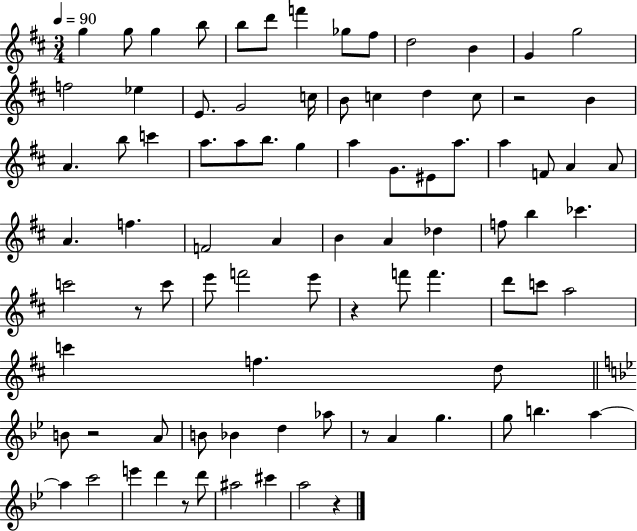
G5/q G5/e G5/q B5/e B5/e D6/e F6/q Gb5/e F#5/e D5/h B4/q G4/q G5/h F5/h Eb5/q E4/e. G4/h C5/s B4/e C5/q D5/q C5/e R/h B4/q A4/q. B5/e C6/q A5/e. A5/e B5/e. G5/q A5/q G4/e. E#4/e A5/e. A5/q F4/e A4/q A4/e A4/q. F5/q. F4/h A4/q B4/q A4/q Db5/q F5/e B5/q Cb6/q. C6/h R/e C6/e E6/e F6/h E6/e R/q F6/e F6/q. D6/e C6/e A5/h C6/q F5/q. D5/e B4/e R/h A4/e B4/e Bb4/q D5/q Ab5/e R/e A4/q G5/q. G5/e B5/q. A5/q A5/q C6/h E6/q D6/q R/e D6/e A#5/h C#6/q A5/h R/q